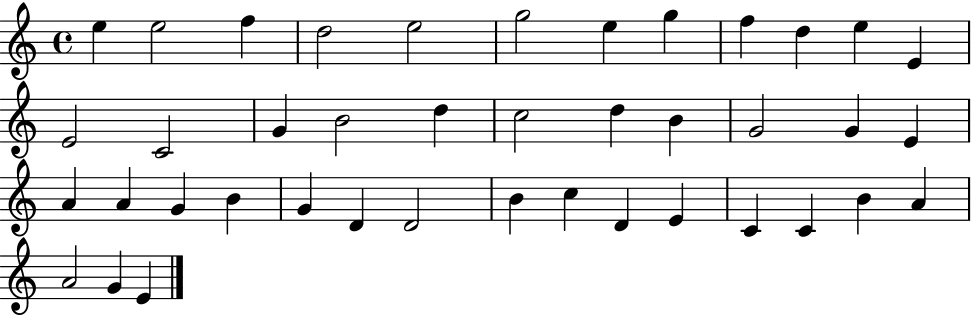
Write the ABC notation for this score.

X:1
T:
M:C
L:1/8
K:C
e2 e4 f2 | d4 e4 | g4 e2 g2 | f2 d2 e2 E2 |
E4 C4 | G2 B4 d2 | c4 d2 B2 | G4 G2 E2 |
A2 A2 G2 B2 | G2 D2 D4 | B2 c2 D2 E2 | C2 C2 B2 A2 |
A4 G2 E2 |]